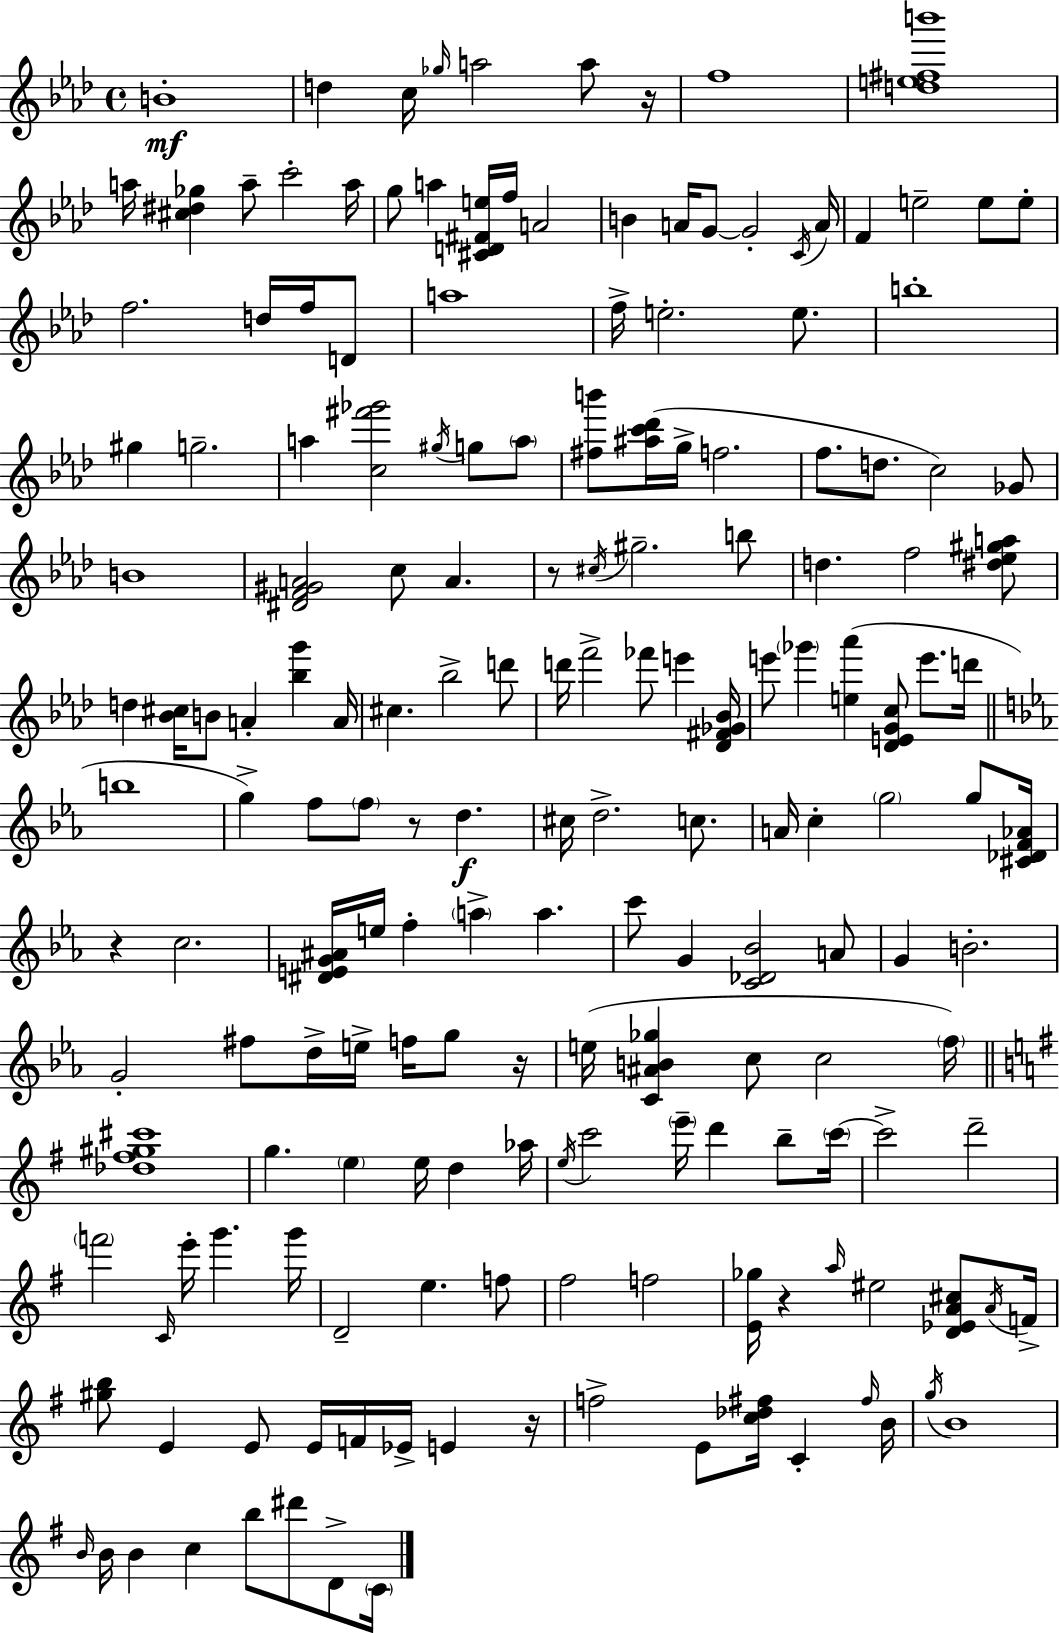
B4/w D5/q C5/s {Gb5/s} A5/h A5/e R/s F5/w [D5,E5,F#5,B6]/w A5/s [C#5,D#5,Gb5]/q A5/e C6/h A5/s G5/e A5/q [C#4,D4,F#4,E5]/s F5/s A4/h B4/q A4/s G4/e G4/h {C4/s} A4/s F4/q E5/h E5/e E5/e F5/h. D5/s F5/s D4/e A5/w F5/s E5/h. E5/e. B5/w G#5/q G5/h. A5/q [C5,F#6,Gb6]/h {G#5/s} G5/e A5/e [F#5,B6]/e [A#5,C6,Db6]/s G5/s F5/h. F5/e. D5/e. C5/h Gb4/e B4/w [D#4,F4,G#4,A4]/h C5/e A4/q. R/e {C#5/s} G#5/h. B5/e D5/q. F5/h [D#5,Eb5,G#5,A5]/e D5/q [Bb4,C#5]/s B4/e A4/q [Bb5,G6]/q A4/s C#5/q. Bb5/h D6/e D6/s F6/h Fb6/e E6/q [Db4,F#4,Gb4,Bb4]/s E6/e Gb6/q [E5,Ab6]/q [Db4,E4,G4,C5]/e E6/e. D6/s B5/w G5/q F5/e F5/e R/e D5/q. C#5/s D5/h. C5/e. A4/s C5/q G5/h G5/e [C#4,Db4,F4,Ab4]/s R/q C5/h. [D#4,E4,G4,A#4]/s E5/s F5/q A5/q A5/q. C6/e G4/q [C4,Db4,Bb4]/h A4/e G4/q B4/h. G4/h F#5/e D5/s E5/s F5/s G5/e R/s E5/s [C4,A#4,B4,Gb5]/q C5/e C5/h F5/s [Db5,F#5,G#5,C#6]/w G5/q. E5/q E5/s D5/q Ab5/s {E5/s} C6/h E6/s D6/q B5/e C6/s C6/h D6/h F6/h {C4/s} E6/s G6/q. G6/s D4/h E5/q. F5/e F#5/h F5/h [E4,Gb5]/s R/q {A5/s} E#5/h [D4,Eb4,A4,C#5]/e {A4/s} F4/s [G#5,B5]/e E4/q E4/e E4/s F4/s Eb4/s E4/q R/s F5/h E4/e [C5,Db5,F#5]/s C4/q {F#5/s} B4/s {G5/s} B4/w {B4/s} B4/s B4/q C5/q B5/e D#6/e D4/e C4/s